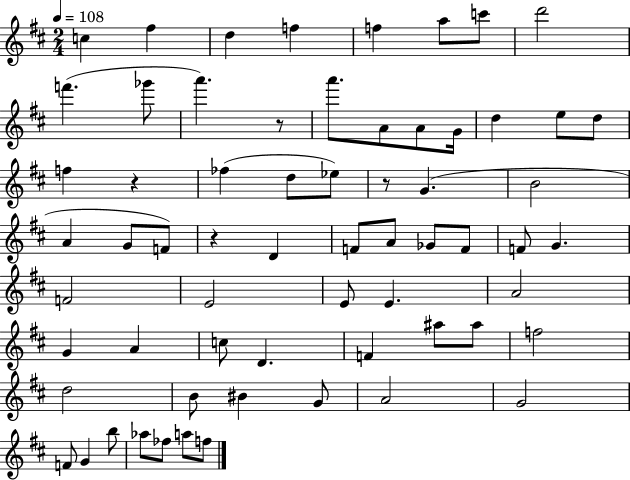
C5/q F#5/q D5/q F5/q F5/q A5/e C6/e D6/h F6/q. Gb6/e A6/q. R/e A6/e. A4/e A4/e G4/s D5/q E5/e D5/e F5/q R/q Fb5/q D5/e Eb5/e R/e G4/q. B4/h A4/q G4/e F4/e R/q D4/q F4/e A4/e Gb4/e F4/e F4/e G4/q. F4/h E4/h E4/e E4/q. A4/h G4/q A4/q C5/e D4/q. F4/q A#5/e A#5/e F5/h D5/h B4/e B#4/q G4/e A4/h G4/h F4/e G4/q B5/e Ab5/e Fb5/e A5/e F5/e